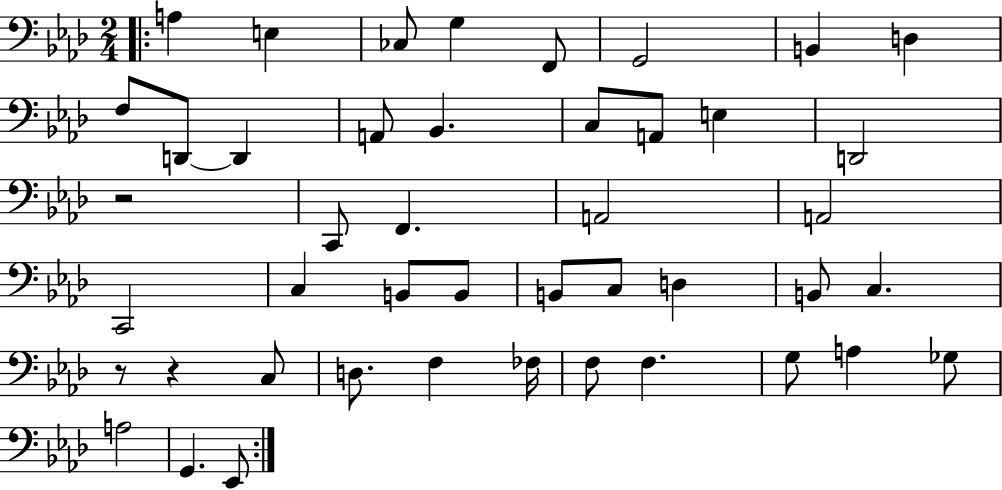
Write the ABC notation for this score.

X:1
T:
M:2/4
L:1/8
K:Ab clef=bass
|: =A,2 =E,2 | _C, G,2 F,, | G,,4 | =B,,2 =D,2 |
F, =D,,- =D,,2 | =A,, B,,3 | C, =A,, =E,2 | =D,,4 |
z4 | C,, F,,3 | =A,,4 | =A,,4 |
C,,4 | C,2 =B,, =B,, | =B,, C, =D,2 | =B,, C,3 |
z z2 C, | =D,3/2 F,2 _F,/2 | F, F,3 | G, =A,2 _G, |
=A,4 | G,,3 E,, :|